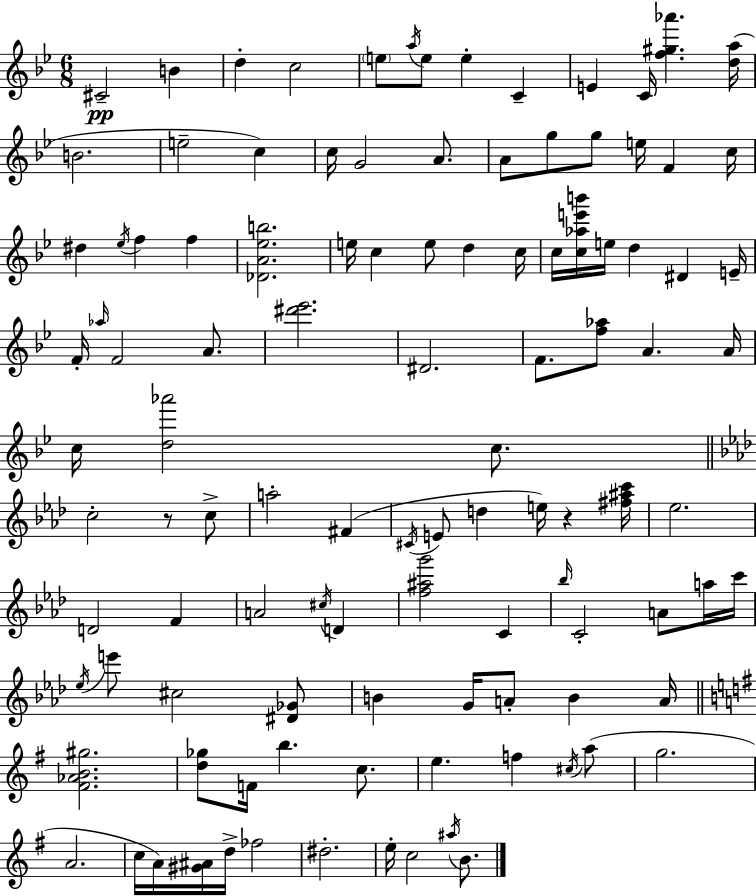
X:1
T:
M:6/8
L:1/8
K:Gm
!pp!!tenuto!^C4 =B2 | .d2 c4 | =e {/a/2} =e .=e2 !tenuto!C2 | =E2 C/2 [f^g_a']3 ([d=a]/2 |
=B6 | !tenuto!=e4 c2) | c/2 G4 A3/2 | A g g =e/2 F2 c/2 |
^d2 {/e/2} f2 f2 | [_DAe=b]6 | =e/2 c2 =e d2 c/2 | c/2 [c_a=e'=b']/2 =e/2 d2 ^D2 !tenuto!=E/2 |
.F/2 {_a/2} F4 =A3/2 | [^d'e']6 | ^D6 | F3/2 [f_a] =A3 =A/2 |
c/2 [d_a']4 c3/2 ||
K:Fm
.c4 z !accent!c | .=a4 (^F2 | {/^C/2} =E =d2 =e/2) z2 [^f^a=c']/2 | e6 |
=D4 F2 | =A4 {/^c/2} =D2 | [f^ag']4 C2 | {b/2} .C4 =A =a/2 c'/2 |
{/e/2} =e' ^c4 [^D_G] | =B2 G/2 .=A =B2 =A/2 ||
K:Em
[F_AB^g]6 | [d_g] =F/2 b3 c3/2 | e3 =f2 {/^c/2} (a | g6 |
A6 | c/2 A/2) [^G^A]/2 !accent!d/2 _f4 | .^d6 | .e/2 c4 {/^a/2} B3/2 |]